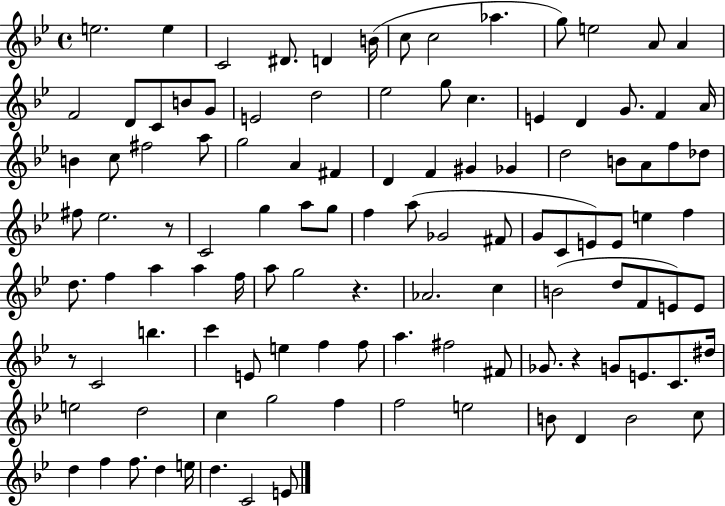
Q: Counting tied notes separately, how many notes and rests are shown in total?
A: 112